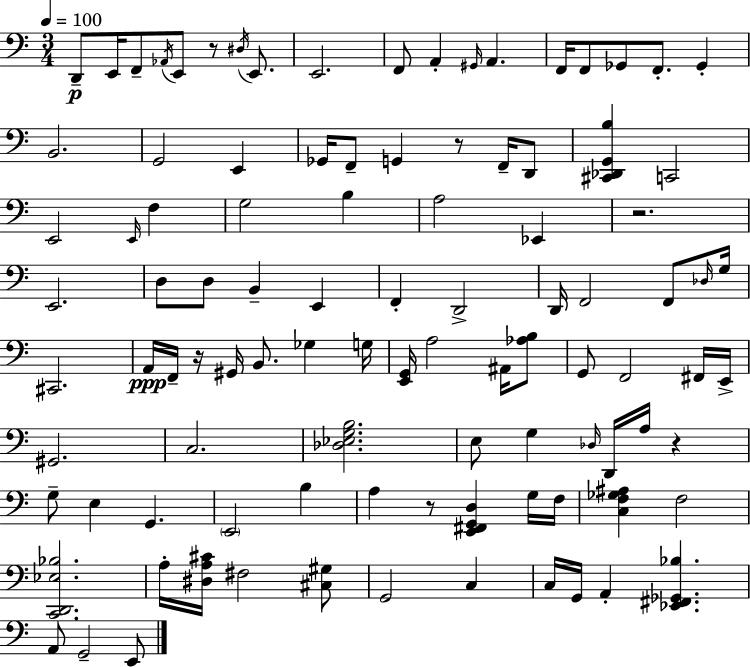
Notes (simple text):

D2/e E2/s F2/e {Ab2/s} E2/e R/e {D#3/s} E2/e. E2/h. F2/e A2/q {G#2/s} A2/q. F2/s F2/e Gb2/e F2/e. Gb2/q B2/h. G2/h E2/q Gb2/s F2/e G2/q R/e F2/s D2/e [C#2,Db2,G2,B3]/q C2/h E2/h {E2/s} F3/q G3/h B3/q A3/h Eb2/q R/h. E2/h. D3/e D3/e B2/q E2/q F2/q D2/h D2/s F2/h F2/e {Db3/s} G3/s C#2/h. A2/s F2/s R/s G#2/s B2/e. Gb3/q G3/s [E2,G2]/s A3/h A#2/s [Ab3,B3]/e G2/e F2/h F#2/s E2/s G#2/h. C3/h. [Db3,Eb3,G3,B3]/h. E3/e G3/q {Db3/s} D2/s A3/s R/q G3/e E3/q G2/q. E2/h B3/q A3/q R/e [E2,F#2,G2,D3]/q G3/s F3/s [C3,F3,Gb3,A#3]/q F3/h [C2,D2,Eb3,Bb3]/h. A3/s [D#3,A3,C#4]/s F#3/h [C#3,G#3]/e G2/h C3/q C3/s G2/s A2/q [Eb2,F#2,Gb2,Bb3]/q. A2/e G2/h E2/e